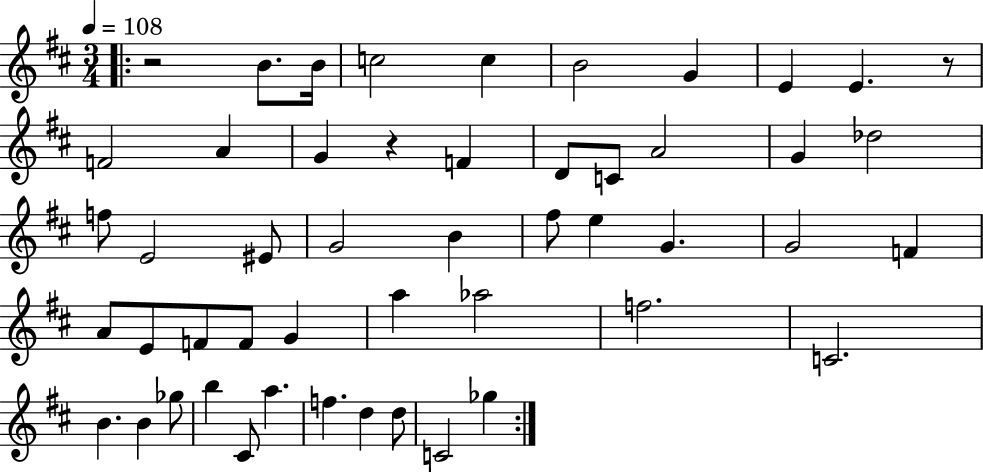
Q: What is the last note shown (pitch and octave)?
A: Gb5